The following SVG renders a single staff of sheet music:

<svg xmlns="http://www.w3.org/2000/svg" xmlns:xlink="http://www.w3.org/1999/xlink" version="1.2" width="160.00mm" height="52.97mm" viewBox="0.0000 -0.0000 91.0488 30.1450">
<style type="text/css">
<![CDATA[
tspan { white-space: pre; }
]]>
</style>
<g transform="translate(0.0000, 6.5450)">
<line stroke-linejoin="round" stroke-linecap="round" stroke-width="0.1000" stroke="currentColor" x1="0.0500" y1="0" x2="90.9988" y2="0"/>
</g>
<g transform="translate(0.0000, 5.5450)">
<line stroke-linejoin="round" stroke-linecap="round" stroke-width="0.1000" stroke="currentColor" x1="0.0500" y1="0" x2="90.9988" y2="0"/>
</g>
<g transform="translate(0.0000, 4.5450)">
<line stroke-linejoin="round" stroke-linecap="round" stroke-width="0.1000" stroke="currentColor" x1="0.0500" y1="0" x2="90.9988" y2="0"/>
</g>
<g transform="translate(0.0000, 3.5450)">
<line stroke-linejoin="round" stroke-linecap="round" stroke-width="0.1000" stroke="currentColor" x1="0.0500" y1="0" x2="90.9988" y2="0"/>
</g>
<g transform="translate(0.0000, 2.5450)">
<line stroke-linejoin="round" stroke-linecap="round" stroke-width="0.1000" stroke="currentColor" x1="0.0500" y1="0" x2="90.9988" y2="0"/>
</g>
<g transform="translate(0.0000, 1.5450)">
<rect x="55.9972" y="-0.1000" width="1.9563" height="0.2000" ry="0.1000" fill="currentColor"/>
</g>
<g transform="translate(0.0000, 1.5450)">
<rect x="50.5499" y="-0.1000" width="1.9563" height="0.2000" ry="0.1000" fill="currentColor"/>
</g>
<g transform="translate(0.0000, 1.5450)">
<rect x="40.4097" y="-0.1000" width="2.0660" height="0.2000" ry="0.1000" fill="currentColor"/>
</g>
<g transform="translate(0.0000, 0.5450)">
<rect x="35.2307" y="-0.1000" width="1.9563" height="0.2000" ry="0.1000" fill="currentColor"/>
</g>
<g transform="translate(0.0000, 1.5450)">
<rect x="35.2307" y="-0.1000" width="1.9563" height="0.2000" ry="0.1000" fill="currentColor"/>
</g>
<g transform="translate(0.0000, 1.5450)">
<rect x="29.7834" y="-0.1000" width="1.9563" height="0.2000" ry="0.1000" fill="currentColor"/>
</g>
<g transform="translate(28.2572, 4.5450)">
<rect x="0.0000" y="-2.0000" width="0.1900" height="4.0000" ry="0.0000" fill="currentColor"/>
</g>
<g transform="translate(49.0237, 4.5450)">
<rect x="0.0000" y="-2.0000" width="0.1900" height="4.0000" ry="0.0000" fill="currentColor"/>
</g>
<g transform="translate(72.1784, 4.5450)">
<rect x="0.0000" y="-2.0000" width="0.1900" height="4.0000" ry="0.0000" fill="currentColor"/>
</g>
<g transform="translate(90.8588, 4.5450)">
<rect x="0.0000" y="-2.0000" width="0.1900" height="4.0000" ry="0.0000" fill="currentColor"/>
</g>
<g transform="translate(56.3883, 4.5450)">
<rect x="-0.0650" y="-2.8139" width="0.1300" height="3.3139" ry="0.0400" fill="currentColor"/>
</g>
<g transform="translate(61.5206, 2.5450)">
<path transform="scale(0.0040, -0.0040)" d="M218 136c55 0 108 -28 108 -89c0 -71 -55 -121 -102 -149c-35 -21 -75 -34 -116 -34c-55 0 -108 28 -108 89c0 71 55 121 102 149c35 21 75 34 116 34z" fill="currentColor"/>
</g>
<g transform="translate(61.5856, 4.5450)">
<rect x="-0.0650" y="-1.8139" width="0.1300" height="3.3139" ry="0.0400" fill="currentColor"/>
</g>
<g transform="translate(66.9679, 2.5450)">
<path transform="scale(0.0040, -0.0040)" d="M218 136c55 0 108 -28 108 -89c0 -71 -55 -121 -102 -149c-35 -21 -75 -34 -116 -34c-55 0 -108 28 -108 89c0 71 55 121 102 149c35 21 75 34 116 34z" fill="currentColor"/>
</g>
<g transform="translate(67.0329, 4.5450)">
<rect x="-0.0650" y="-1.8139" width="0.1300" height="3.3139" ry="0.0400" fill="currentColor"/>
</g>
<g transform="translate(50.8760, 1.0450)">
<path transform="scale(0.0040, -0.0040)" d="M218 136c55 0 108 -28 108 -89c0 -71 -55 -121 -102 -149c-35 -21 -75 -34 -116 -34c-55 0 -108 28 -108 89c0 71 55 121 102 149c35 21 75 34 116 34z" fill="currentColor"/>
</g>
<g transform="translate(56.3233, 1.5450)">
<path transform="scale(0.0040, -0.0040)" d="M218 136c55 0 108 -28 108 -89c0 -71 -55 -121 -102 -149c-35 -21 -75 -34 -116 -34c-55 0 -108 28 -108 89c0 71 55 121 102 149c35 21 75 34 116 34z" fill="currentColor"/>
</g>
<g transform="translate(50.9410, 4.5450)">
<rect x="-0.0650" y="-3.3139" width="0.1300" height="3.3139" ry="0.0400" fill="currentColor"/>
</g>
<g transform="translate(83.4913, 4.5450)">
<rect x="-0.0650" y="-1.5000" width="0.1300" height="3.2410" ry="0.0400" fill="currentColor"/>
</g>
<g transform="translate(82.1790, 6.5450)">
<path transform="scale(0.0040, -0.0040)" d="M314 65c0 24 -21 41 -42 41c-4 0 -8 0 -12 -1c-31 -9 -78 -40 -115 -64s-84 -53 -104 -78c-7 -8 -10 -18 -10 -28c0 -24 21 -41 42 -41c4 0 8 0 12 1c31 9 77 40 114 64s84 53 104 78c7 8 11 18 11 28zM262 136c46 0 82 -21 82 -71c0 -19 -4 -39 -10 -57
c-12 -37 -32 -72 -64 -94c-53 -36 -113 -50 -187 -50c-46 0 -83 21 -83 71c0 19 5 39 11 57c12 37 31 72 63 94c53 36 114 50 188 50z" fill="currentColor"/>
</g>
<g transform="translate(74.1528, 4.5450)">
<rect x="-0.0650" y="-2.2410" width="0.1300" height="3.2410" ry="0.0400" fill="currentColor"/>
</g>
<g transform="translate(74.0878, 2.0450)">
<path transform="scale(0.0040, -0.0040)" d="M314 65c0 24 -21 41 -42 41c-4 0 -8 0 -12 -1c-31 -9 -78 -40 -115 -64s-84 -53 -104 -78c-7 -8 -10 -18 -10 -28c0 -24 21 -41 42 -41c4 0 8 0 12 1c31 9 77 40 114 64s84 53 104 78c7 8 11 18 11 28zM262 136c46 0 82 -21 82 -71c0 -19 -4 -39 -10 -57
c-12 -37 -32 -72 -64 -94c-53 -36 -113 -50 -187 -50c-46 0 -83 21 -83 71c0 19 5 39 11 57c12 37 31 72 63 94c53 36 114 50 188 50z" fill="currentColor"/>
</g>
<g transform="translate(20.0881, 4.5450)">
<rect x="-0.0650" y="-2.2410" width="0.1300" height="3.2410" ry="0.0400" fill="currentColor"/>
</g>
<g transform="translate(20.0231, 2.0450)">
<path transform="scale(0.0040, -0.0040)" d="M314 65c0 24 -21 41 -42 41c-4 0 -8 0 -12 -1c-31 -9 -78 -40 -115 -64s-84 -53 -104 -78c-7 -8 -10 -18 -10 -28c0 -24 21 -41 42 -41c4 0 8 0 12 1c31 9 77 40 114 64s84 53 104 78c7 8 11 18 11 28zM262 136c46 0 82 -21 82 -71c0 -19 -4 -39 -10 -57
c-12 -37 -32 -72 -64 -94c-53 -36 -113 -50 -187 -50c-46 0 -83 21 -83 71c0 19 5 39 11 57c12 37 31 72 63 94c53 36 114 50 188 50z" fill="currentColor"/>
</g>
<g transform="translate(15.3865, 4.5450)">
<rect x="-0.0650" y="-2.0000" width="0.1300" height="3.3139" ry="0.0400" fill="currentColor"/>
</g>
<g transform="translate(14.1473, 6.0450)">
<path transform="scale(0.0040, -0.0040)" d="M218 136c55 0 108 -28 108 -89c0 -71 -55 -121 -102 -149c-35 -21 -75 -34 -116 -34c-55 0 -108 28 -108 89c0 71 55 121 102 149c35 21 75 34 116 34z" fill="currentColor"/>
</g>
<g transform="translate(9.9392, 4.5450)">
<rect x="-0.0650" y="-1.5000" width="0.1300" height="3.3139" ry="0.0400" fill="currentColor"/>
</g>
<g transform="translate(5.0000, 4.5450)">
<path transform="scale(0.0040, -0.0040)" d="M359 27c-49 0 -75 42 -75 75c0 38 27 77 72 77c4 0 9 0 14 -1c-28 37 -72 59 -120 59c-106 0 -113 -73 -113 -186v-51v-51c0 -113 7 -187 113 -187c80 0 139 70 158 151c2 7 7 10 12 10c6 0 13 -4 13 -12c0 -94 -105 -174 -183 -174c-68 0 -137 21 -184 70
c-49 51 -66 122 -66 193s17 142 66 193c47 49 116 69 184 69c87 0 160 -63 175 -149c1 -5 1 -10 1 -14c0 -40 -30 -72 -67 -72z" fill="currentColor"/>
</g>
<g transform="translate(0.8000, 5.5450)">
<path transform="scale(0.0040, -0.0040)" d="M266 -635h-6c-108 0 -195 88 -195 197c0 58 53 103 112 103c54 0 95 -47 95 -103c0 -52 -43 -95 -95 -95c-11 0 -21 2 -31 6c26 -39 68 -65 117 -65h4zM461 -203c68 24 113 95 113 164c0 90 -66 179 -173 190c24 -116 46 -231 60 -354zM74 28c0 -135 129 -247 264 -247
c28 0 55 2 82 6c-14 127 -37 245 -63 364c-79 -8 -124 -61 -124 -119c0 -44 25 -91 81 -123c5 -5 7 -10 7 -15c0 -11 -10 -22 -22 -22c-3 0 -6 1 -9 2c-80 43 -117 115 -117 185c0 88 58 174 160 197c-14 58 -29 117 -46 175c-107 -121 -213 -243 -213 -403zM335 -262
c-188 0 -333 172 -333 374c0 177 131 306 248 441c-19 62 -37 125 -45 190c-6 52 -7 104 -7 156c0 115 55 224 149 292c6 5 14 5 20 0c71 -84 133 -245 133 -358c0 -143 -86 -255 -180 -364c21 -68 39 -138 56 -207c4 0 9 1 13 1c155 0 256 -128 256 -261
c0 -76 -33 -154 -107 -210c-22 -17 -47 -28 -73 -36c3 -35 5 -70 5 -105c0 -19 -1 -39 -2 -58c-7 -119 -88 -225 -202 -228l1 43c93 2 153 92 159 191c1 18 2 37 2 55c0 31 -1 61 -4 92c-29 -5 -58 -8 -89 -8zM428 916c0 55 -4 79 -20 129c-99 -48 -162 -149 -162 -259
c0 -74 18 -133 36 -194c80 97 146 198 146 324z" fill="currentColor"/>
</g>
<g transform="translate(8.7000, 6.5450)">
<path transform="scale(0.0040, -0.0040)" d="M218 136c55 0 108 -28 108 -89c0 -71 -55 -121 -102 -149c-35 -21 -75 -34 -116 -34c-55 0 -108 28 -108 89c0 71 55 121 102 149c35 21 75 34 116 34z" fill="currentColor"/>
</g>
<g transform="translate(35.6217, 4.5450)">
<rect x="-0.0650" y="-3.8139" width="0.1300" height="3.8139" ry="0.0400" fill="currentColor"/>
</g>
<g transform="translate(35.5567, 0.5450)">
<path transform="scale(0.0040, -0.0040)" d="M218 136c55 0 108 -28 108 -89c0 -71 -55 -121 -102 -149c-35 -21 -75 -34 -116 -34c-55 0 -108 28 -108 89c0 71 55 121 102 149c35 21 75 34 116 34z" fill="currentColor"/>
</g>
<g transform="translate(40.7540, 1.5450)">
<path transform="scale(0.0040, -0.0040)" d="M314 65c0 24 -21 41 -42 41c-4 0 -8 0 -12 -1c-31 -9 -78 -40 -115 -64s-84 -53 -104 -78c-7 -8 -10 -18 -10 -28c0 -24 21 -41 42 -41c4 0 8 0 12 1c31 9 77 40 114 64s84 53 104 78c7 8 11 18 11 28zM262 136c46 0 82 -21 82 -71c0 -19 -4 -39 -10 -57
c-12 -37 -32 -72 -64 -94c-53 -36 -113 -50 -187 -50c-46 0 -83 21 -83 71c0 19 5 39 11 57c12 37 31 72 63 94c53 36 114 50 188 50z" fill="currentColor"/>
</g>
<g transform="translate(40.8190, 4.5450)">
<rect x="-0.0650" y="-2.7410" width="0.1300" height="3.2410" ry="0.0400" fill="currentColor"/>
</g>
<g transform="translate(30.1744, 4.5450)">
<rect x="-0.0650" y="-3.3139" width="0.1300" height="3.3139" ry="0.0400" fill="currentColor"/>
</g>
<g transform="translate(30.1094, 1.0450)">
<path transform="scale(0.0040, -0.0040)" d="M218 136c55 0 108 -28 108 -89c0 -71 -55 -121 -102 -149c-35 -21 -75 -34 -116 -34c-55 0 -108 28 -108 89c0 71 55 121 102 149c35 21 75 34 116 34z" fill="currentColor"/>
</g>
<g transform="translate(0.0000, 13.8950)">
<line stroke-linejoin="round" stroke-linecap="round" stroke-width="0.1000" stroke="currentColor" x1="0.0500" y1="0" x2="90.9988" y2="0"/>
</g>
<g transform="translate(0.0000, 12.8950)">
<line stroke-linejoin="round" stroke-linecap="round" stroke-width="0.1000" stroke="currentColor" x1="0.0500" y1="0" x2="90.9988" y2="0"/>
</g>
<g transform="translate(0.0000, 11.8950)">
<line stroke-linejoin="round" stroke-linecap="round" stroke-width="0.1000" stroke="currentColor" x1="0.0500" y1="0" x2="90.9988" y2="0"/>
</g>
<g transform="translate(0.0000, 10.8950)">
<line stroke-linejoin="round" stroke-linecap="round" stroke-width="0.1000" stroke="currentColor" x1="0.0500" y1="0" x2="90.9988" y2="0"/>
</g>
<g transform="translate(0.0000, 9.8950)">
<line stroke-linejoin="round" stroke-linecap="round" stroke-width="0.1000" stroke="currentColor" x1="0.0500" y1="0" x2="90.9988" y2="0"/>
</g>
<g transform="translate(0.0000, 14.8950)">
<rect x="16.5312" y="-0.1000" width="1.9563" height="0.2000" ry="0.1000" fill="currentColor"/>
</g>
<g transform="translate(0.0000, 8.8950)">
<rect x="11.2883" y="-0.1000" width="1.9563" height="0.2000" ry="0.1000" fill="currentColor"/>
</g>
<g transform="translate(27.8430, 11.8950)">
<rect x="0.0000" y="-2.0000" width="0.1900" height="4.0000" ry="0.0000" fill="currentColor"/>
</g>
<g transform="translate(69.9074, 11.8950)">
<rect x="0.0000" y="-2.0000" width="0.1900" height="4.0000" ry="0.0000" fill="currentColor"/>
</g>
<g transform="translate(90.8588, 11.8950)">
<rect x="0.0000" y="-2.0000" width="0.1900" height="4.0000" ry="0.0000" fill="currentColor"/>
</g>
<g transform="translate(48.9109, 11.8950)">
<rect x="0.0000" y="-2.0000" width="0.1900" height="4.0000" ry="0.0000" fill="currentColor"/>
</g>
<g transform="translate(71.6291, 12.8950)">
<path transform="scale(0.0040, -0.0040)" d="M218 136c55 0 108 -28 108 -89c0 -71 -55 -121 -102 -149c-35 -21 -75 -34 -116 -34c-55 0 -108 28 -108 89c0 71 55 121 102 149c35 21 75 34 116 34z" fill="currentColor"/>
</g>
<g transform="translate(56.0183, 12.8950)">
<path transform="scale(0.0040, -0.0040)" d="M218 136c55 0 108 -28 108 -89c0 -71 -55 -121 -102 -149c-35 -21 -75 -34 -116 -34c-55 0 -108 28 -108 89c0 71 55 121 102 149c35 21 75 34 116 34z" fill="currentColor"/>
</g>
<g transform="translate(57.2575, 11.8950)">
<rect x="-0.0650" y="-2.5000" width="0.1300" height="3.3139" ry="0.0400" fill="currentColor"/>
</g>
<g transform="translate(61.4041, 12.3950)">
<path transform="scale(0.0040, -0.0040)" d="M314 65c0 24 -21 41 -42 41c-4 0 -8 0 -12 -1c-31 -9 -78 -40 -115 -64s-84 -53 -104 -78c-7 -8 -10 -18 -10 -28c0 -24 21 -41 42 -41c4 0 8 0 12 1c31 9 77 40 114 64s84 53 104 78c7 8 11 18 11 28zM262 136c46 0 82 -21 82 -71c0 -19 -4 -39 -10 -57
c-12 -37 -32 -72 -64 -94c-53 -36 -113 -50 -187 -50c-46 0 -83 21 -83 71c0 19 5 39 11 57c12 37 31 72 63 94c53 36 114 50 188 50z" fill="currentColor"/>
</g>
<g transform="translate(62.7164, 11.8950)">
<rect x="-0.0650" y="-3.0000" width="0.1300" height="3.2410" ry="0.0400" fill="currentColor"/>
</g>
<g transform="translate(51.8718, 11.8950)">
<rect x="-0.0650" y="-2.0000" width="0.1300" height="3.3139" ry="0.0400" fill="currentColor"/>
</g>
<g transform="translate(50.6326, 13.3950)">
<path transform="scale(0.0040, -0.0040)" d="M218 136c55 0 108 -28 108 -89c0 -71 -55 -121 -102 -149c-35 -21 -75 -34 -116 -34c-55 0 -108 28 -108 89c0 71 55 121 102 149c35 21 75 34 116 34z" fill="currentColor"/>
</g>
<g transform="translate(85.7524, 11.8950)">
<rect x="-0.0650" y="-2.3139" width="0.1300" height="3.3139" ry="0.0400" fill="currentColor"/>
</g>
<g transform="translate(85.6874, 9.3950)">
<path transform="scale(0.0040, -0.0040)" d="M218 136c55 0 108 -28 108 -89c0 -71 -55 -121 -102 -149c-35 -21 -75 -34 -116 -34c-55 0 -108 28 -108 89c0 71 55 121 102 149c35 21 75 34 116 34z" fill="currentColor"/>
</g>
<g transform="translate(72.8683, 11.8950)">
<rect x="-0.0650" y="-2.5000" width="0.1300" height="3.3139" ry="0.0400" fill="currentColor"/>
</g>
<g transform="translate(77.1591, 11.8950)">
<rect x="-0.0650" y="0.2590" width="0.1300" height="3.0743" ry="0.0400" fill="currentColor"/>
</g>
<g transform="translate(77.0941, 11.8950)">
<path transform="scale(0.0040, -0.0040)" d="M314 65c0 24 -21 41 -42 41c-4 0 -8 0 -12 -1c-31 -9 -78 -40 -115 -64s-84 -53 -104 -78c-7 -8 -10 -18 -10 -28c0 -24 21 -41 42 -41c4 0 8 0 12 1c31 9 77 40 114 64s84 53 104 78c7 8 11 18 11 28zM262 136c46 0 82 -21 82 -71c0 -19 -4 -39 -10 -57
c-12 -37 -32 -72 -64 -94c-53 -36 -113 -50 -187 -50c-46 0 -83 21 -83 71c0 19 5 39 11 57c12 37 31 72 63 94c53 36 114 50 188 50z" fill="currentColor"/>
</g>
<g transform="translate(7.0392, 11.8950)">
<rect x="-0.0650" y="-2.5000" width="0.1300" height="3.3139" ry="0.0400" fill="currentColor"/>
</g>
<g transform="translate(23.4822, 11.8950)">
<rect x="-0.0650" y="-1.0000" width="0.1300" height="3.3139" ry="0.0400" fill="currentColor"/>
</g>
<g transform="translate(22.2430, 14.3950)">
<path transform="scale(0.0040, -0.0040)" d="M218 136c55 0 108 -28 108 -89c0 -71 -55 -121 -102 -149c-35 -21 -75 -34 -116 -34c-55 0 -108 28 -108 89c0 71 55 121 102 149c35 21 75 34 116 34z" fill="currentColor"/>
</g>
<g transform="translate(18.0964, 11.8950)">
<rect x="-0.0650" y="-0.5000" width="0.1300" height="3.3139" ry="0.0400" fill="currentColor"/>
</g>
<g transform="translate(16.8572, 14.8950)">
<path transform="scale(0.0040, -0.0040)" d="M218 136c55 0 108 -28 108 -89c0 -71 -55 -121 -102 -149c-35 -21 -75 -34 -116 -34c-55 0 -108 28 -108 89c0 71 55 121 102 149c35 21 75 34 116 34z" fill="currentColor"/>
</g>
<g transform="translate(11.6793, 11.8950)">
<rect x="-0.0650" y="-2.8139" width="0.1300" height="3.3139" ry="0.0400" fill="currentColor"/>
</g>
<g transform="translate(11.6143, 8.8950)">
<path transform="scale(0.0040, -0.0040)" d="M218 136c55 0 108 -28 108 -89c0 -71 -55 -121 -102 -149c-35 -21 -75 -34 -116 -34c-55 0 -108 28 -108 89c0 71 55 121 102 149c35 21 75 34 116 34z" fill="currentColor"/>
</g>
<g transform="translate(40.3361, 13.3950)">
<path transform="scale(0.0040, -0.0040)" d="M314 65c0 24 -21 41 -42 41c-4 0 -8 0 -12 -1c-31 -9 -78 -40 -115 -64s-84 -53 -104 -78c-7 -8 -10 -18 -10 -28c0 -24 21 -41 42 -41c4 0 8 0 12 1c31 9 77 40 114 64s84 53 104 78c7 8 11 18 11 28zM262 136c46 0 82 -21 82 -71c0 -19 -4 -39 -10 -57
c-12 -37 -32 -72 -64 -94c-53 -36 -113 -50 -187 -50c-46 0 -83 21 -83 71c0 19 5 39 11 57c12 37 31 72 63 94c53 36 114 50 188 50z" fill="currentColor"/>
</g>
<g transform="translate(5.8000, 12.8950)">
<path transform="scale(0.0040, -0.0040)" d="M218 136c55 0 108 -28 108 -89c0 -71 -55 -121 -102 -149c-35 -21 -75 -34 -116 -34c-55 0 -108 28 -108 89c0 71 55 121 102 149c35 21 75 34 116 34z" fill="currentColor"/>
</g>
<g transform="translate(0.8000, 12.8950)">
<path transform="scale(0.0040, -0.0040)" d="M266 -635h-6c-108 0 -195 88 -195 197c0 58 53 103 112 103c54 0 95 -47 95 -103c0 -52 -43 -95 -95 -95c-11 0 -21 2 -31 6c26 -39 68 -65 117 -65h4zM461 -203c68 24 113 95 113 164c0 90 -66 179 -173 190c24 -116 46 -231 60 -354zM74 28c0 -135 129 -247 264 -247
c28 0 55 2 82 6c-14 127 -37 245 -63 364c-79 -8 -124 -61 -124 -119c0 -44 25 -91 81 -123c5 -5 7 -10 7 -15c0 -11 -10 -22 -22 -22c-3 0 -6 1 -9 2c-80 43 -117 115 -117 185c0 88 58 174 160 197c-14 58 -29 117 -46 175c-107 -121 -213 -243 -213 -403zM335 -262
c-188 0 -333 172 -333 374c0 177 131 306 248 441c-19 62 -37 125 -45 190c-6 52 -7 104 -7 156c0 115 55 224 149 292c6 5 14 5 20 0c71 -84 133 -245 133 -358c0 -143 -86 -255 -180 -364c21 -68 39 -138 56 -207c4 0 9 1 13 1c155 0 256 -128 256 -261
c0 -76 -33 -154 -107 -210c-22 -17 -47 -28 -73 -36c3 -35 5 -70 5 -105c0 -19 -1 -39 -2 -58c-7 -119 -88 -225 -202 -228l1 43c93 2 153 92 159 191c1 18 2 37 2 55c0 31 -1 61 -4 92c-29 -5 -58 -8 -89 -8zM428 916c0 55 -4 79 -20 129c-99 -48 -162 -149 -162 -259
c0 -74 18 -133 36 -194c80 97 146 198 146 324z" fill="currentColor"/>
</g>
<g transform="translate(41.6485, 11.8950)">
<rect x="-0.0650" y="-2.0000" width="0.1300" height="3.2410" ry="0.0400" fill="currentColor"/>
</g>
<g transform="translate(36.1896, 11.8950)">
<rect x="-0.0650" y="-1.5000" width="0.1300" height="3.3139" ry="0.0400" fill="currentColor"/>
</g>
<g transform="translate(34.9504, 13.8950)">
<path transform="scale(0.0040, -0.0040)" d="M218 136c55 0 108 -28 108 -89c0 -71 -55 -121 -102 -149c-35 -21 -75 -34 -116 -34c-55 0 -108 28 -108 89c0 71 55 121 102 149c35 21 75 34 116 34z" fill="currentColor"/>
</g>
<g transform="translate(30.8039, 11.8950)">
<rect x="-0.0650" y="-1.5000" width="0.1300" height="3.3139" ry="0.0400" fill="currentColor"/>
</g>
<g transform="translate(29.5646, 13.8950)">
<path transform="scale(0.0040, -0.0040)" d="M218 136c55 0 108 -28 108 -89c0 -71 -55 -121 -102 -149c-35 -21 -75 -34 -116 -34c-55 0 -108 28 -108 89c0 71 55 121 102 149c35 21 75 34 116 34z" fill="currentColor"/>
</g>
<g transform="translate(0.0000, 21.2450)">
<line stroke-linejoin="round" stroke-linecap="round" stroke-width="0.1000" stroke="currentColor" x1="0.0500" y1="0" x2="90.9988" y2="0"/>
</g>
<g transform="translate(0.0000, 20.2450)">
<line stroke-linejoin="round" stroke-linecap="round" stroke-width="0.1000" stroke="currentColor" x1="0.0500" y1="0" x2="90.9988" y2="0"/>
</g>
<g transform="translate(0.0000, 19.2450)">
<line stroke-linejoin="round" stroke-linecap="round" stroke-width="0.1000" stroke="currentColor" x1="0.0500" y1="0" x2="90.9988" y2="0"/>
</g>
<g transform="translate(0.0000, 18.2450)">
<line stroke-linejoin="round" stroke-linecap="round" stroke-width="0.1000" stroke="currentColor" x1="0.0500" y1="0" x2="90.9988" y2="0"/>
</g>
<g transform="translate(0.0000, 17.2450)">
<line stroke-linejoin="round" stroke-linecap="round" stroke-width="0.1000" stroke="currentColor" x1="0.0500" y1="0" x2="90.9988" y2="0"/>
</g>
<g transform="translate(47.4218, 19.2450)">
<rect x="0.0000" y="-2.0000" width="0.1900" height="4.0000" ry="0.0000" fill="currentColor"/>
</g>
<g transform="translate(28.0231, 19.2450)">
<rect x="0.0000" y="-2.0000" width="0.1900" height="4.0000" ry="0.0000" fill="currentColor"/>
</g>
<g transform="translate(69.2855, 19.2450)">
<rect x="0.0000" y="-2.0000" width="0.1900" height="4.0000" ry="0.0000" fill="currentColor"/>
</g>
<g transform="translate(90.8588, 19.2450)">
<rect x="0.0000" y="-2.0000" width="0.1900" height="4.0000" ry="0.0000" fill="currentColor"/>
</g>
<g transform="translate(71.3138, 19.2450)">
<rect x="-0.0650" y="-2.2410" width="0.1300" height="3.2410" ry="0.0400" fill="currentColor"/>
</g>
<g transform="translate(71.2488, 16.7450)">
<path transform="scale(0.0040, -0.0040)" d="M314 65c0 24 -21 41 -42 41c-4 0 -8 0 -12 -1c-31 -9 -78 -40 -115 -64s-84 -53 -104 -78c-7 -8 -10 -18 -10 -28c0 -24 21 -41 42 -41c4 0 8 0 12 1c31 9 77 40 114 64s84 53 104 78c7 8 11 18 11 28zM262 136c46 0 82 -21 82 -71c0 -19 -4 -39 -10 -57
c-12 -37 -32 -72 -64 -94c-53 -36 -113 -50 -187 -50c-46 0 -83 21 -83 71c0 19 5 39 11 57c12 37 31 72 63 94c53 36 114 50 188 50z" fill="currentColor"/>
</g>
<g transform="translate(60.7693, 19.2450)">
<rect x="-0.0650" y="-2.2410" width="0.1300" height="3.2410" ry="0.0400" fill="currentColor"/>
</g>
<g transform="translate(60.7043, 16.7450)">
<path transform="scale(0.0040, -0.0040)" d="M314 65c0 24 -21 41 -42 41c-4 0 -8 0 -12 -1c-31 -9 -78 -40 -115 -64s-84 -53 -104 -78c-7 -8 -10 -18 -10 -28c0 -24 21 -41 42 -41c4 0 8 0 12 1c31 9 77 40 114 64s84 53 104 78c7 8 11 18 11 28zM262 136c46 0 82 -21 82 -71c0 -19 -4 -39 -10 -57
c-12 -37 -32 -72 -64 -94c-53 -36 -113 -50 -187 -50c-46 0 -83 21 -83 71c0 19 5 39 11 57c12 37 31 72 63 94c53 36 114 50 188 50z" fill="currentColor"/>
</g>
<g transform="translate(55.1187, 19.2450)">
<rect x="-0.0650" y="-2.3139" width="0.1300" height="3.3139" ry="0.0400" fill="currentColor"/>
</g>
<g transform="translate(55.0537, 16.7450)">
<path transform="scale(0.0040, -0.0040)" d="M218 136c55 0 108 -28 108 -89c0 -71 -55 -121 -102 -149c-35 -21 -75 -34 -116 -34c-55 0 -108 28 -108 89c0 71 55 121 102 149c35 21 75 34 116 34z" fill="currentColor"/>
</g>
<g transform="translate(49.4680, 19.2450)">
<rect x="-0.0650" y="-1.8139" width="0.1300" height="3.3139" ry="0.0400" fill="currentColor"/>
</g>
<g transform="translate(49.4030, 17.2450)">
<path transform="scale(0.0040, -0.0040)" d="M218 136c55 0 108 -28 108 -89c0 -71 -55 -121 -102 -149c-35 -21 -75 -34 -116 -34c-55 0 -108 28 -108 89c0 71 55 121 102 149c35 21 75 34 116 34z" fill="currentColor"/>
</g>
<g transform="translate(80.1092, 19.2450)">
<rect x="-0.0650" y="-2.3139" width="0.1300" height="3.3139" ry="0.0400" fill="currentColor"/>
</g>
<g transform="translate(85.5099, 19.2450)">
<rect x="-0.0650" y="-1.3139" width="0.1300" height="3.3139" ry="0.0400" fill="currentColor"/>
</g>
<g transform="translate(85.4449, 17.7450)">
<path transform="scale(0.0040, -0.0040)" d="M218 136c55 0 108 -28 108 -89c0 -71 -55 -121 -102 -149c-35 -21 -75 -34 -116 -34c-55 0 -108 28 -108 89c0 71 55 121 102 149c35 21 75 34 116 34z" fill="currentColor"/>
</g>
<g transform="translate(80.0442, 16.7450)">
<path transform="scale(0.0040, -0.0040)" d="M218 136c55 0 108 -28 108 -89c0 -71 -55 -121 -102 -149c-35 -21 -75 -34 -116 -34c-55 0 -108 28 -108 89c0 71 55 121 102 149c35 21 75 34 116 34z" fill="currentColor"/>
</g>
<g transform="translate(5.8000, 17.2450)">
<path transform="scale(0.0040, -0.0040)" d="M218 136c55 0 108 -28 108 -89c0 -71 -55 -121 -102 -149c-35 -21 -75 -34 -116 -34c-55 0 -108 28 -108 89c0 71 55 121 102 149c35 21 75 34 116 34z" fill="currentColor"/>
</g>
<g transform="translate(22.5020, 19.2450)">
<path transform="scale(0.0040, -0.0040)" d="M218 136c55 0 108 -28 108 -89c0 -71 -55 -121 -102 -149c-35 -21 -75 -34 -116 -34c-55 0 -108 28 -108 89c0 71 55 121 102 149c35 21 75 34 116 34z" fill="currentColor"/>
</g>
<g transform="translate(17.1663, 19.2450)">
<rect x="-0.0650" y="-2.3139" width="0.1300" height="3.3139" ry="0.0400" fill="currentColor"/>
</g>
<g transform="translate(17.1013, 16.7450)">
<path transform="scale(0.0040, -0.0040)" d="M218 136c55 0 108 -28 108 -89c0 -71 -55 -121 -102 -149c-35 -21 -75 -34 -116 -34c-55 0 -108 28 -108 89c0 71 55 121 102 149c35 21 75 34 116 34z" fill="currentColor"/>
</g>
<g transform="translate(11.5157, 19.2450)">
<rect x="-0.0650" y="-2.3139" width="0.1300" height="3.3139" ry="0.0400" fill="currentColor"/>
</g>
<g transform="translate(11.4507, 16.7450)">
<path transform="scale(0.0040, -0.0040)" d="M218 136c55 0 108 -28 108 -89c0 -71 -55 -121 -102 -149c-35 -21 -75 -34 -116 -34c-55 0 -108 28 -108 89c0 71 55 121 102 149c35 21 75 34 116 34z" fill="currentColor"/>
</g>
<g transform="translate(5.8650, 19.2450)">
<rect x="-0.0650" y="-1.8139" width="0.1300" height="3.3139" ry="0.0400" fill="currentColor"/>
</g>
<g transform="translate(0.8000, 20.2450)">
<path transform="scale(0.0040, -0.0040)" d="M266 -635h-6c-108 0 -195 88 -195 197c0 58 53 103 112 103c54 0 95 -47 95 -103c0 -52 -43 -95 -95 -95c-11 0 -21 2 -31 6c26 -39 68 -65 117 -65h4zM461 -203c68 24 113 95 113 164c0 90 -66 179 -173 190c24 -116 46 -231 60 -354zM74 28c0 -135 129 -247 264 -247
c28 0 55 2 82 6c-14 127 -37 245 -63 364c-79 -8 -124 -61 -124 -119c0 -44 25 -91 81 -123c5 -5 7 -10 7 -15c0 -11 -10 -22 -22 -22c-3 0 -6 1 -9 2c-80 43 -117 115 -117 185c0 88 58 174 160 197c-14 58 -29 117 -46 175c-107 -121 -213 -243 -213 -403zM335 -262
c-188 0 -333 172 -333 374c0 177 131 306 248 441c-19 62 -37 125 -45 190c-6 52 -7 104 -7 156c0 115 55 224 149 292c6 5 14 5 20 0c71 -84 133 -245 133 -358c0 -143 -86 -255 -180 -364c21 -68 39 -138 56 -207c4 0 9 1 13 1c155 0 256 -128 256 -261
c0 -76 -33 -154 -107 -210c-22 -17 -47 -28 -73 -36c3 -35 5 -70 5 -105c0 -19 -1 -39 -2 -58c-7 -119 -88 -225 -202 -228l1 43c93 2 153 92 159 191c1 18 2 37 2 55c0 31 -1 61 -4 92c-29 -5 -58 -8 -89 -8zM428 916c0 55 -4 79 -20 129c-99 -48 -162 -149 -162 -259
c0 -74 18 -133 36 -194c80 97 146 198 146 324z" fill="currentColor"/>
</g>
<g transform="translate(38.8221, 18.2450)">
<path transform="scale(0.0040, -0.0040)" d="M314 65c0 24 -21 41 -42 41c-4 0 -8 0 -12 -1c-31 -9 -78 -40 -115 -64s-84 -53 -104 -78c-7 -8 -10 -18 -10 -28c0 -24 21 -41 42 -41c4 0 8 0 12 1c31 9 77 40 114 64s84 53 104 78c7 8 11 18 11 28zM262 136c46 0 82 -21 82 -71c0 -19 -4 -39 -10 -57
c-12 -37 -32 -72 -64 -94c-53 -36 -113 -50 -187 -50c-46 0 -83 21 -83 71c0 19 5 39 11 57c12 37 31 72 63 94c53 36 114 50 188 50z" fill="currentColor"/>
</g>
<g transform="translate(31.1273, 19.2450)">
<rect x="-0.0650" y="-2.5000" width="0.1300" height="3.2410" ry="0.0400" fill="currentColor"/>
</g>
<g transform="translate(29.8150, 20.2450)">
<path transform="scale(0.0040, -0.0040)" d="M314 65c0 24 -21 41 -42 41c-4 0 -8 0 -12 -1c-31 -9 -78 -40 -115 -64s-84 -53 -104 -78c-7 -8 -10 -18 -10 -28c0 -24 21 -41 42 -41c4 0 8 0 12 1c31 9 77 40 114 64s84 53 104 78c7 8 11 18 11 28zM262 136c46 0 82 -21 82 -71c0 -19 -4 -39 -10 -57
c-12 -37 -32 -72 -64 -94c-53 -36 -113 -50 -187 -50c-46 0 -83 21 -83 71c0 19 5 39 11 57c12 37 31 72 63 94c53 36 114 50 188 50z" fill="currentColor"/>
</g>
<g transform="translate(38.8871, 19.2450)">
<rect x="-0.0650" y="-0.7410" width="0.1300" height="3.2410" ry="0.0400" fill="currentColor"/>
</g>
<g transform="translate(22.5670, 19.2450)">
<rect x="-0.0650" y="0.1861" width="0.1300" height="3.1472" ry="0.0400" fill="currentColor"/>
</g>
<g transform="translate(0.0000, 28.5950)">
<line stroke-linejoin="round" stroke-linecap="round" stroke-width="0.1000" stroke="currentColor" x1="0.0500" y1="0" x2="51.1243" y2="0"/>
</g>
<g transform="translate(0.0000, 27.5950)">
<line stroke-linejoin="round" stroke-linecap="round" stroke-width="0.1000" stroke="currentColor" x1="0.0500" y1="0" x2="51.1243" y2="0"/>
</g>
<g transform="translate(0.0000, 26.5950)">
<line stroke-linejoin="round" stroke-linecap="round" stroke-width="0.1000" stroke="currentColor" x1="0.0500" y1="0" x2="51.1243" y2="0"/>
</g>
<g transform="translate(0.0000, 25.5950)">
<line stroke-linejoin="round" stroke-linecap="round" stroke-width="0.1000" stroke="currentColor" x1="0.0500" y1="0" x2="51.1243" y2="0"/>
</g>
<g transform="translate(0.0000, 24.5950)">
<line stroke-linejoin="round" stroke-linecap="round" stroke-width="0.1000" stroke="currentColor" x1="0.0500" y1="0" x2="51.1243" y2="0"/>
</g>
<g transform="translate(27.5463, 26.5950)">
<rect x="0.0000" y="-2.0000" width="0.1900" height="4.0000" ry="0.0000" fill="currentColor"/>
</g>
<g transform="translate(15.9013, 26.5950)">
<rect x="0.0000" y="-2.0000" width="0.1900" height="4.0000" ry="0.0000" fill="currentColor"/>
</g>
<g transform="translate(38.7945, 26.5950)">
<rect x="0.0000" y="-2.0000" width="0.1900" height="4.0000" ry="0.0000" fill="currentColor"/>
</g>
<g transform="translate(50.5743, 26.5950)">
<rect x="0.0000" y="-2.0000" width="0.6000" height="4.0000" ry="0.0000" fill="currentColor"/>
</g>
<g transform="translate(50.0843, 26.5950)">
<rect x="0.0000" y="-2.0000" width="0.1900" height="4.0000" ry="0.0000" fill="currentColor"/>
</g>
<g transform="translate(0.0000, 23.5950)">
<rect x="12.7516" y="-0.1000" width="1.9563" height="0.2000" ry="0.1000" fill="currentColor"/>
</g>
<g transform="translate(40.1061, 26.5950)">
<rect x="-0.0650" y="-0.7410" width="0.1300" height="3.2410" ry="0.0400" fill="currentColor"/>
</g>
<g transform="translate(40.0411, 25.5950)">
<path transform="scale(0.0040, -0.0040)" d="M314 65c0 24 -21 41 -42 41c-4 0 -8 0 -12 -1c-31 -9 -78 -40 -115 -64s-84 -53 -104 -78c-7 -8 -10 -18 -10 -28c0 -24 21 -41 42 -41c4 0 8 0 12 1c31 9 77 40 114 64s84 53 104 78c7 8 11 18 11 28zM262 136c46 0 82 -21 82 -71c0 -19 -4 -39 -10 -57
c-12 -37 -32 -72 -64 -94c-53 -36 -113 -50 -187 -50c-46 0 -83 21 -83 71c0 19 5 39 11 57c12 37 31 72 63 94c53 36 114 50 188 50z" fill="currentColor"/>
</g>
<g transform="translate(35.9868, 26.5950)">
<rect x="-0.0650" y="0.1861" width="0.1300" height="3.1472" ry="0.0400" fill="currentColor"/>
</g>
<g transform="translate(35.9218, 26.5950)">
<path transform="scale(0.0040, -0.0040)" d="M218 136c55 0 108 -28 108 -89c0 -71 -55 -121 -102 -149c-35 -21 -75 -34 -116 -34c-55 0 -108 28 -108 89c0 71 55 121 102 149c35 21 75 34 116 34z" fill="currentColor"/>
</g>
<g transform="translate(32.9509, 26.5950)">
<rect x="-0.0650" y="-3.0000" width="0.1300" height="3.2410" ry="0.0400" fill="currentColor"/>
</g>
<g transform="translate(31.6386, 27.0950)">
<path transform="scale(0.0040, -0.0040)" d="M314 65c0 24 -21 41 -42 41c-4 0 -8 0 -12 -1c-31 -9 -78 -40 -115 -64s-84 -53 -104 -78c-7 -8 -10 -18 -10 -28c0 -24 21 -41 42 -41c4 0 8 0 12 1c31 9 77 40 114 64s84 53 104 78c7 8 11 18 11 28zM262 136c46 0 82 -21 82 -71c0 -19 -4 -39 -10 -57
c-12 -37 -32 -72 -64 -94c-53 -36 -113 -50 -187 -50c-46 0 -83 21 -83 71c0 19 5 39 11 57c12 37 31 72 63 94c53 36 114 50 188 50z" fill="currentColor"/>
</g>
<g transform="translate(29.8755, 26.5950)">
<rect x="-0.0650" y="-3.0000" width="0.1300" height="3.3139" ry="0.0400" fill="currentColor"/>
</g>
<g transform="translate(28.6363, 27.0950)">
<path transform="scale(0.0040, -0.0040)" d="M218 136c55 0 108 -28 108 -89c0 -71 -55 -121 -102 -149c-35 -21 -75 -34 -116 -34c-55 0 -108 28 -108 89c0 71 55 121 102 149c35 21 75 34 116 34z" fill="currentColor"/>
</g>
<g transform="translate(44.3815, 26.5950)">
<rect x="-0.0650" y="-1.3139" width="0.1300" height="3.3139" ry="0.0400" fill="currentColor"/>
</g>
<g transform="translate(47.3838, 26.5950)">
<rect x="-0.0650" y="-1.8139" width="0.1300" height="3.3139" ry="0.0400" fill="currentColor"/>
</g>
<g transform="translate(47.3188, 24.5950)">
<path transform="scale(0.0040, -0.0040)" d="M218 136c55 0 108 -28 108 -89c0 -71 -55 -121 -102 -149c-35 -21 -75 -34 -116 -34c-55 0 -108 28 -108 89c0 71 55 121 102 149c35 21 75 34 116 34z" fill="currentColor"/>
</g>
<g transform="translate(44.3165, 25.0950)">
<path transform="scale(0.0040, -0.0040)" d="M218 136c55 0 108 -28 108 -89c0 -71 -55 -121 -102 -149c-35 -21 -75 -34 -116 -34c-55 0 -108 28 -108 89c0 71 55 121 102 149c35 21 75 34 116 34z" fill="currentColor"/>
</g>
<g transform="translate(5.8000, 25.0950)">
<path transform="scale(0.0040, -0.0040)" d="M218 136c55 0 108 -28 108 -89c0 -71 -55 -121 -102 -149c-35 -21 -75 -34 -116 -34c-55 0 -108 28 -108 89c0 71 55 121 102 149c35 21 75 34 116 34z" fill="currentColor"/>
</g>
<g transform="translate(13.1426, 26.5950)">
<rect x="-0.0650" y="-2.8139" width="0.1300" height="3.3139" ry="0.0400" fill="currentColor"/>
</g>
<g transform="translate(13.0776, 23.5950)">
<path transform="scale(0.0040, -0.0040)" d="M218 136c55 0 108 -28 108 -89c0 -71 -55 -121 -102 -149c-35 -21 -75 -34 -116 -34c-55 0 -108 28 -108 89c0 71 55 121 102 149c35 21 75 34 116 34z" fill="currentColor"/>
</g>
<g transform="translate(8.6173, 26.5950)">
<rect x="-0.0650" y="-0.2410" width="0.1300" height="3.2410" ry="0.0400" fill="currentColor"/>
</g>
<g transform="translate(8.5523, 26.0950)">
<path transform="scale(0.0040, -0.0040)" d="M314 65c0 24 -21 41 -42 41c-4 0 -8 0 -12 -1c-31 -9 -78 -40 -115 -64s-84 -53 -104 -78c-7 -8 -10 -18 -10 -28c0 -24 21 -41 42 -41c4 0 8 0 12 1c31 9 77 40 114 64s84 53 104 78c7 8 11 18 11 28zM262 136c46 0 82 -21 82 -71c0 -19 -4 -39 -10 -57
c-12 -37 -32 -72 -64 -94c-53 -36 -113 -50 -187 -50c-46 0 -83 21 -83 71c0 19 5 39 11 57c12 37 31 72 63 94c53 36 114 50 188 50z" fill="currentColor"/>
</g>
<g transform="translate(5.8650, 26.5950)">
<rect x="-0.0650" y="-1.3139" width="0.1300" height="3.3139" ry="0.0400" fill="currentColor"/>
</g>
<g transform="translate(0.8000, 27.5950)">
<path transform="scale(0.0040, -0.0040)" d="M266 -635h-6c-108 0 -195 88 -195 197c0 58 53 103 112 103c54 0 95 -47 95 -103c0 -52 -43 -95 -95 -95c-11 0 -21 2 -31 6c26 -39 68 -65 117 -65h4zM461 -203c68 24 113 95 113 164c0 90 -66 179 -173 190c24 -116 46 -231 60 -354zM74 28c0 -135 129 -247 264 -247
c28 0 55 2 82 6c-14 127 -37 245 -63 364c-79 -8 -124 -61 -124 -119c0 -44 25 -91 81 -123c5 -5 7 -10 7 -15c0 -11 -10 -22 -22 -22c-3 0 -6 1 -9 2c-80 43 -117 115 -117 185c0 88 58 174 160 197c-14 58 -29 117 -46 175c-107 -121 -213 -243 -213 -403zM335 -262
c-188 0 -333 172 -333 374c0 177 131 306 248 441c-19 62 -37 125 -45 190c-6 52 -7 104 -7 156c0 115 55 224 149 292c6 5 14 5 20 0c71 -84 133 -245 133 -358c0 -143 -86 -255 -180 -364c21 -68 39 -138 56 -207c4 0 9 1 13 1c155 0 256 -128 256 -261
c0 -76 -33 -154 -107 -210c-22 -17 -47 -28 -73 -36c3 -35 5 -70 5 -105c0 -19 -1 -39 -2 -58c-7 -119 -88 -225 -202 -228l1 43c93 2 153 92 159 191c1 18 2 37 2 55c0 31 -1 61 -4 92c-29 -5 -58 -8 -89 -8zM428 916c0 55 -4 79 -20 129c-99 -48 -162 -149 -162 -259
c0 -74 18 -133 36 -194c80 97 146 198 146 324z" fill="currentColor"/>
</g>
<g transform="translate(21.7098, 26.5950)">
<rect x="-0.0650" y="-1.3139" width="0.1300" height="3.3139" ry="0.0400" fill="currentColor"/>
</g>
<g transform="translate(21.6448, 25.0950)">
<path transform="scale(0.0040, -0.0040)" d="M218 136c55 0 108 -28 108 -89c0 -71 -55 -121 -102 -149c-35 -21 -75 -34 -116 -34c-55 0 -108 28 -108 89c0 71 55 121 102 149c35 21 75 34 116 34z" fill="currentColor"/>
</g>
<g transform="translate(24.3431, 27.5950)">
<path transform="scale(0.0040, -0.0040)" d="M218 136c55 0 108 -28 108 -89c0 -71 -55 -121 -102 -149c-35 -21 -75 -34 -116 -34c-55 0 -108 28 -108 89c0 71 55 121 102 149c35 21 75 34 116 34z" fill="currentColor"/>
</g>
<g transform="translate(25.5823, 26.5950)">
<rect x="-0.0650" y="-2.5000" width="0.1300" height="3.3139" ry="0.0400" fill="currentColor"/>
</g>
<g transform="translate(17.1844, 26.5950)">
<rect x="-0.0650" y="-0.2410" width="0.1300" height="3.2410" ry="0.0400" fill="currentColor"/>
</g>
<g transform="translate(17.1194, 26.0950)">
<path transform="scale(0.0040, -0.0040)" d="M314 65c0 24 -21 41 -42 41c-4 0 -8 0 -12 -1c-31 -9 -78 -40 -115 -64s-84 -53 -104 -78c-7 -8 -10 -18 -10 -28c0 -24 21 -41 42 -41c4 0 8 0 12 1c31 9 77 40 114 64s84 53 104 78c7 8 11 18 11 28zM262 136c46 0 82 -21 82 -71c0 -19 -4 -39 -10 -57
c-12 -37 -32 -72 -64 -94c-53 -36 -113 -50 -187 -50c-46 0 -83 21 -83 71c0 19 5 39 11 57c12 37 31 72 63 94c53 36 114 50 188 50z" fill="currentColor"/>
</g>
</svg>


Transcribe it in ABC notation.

X:1
T:
M:C
L:1/8
K:C
E2 F2 g4 | b2 c'2 a4 | b2 a2 f2 f2 | g4 E4 |
G2 a2 C2 D2 | E2 E2 F4 | F2 G2 A4 | G2 B4 g2 |
f2 g2 g2 B2 | G4 d4 | f2 g2 g4 | g4 g2 e2 |
e2 c4 a2 | c4 e2 G2 | A2 A4 B2 | d4 e2 f2 |]